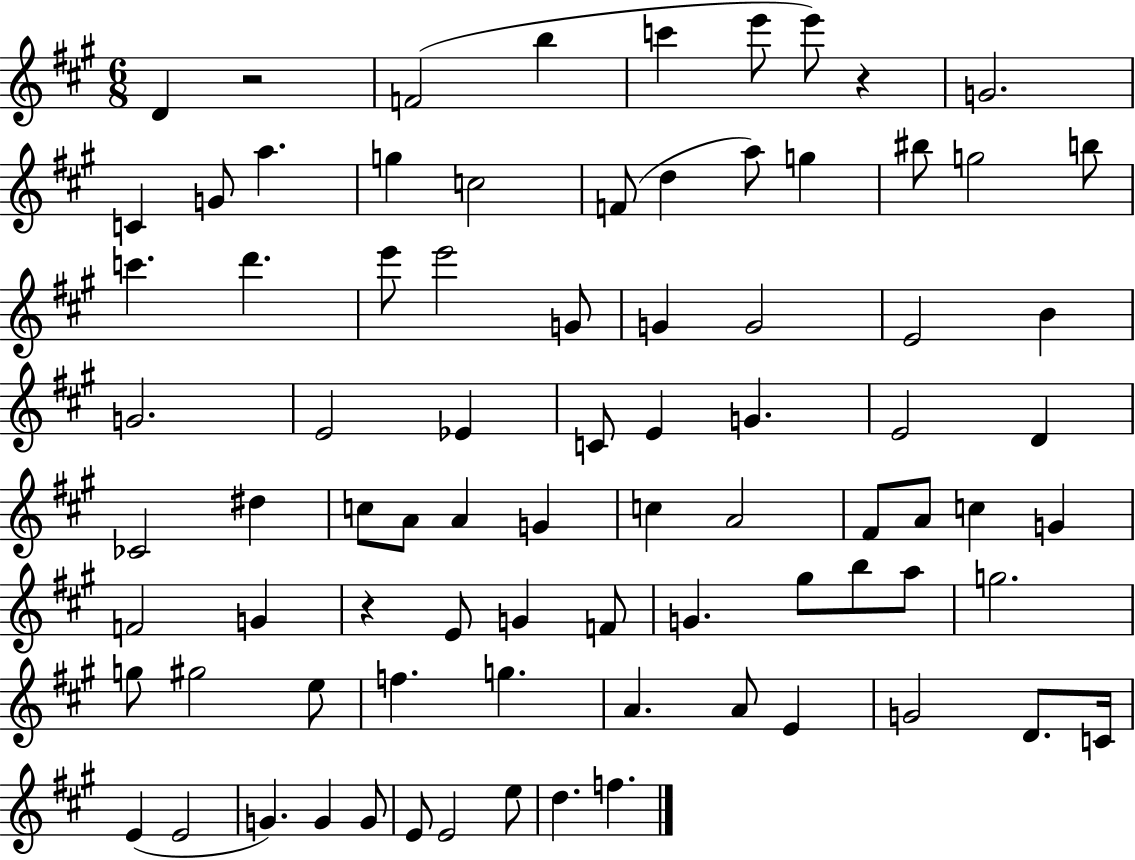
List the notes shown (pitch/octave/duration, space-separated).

D4/q R/h F4/h B5/q C6/q E6/e E6/e R/q G4/h. C4/q G4/e A5/q. G5/q C5/h F4/e D5/q A5/e G5/q B#5/e G5/h B5/e C6/q. D6/q. E6/e E6/h G4/e G4/q G4/h E4/h B4/q G4/h. E4/h Eb4/q C4/e E4/q G4/q. E4/h D4/q Cb4/h D#5/q C5/e A4/e A4/q G4/q C5/q A4/h F#4/e A4/e C5/q G4/q F4/h G4/q R/q E4/e G4/q F4/e G4/q. G#5/e B5/e A5/e G5/h. G5/e G#5/h E5/e F5/q. G5/q. A4/q. A4/e E4/q G4/h D4/e. C4/s E4/q E4/h G4/q. G4/q G4/e E4/e E4/h E5/e D5/q. F5/q.